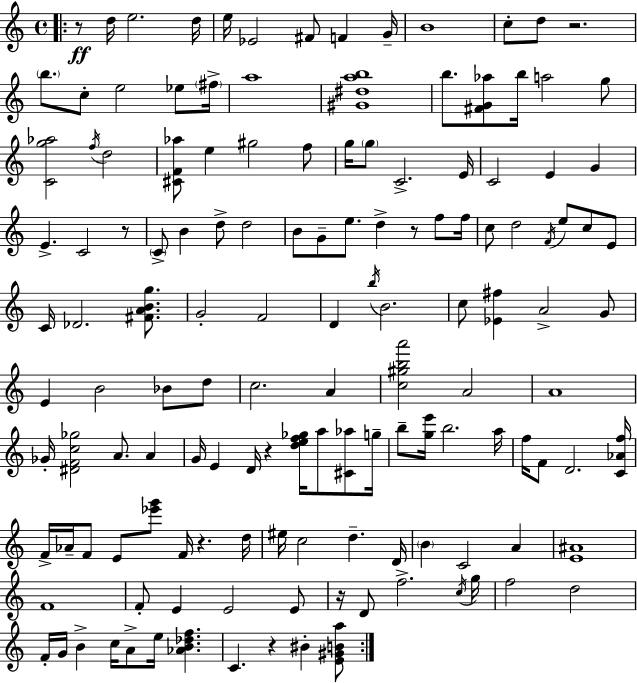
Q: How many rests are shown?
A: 8